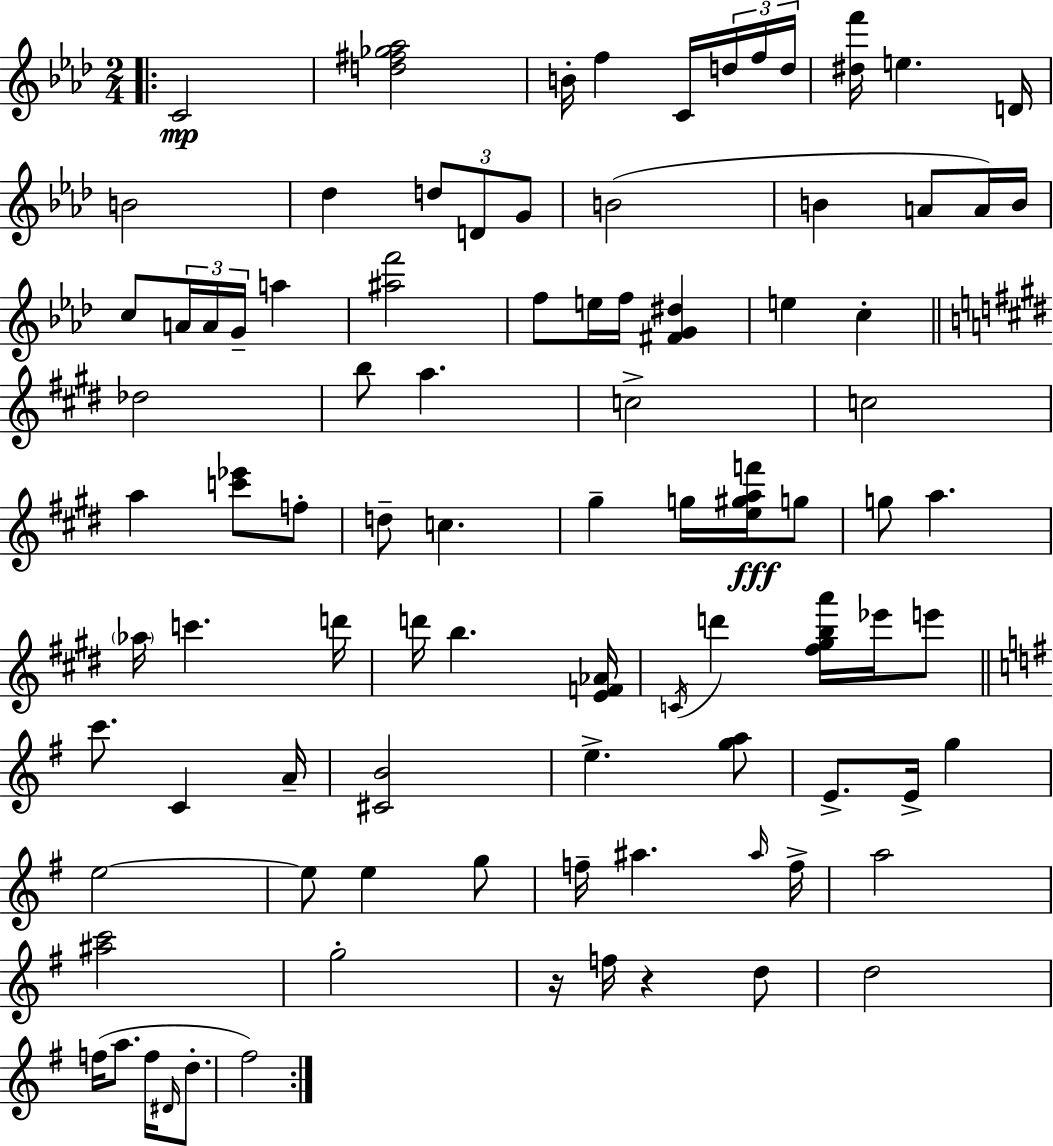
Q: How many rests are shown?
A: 2